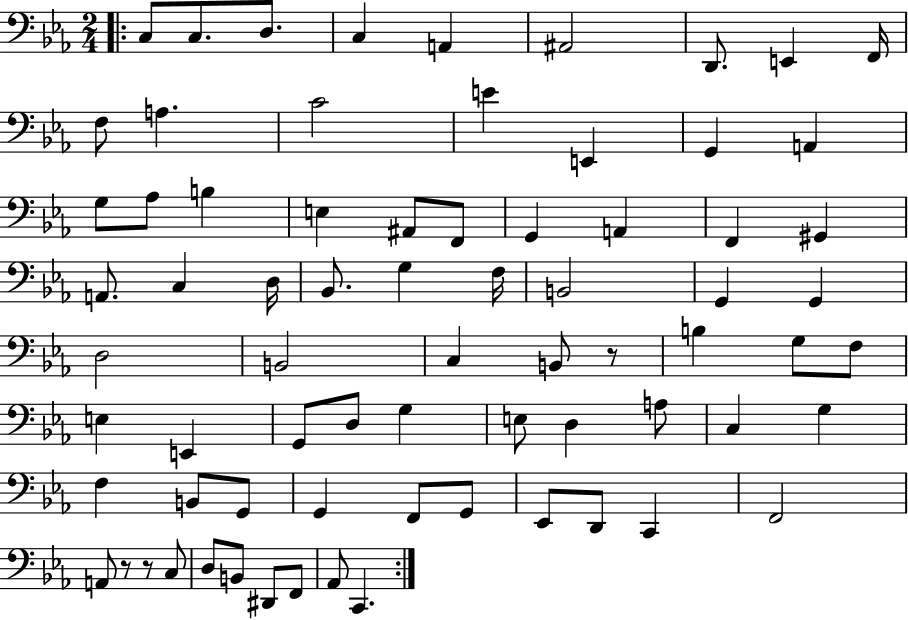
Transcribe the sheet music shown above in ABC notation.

X:1
T:
M:2/4
L:1/8
K:Eb clef=bass
|: C, C,3/2 D,3/2 | C,2 =A,,2 | ^A,,4 | D,,3/2 =E,,2 F,,/2 |
F, =A,3 | C4 | =E2 =E,,2 | G,,2 =A,,2 |
G, A, =B,2 | =E,2 ^A,, F,, | G,,2 =A,,2 | F,,2 ^G,,2 |
=A,,3/2 C,2 D,/2 | B,,3/2 G,2 F,/2 | =B,,4 | G,,2 G,,2 |
D,4 | =B,,4 | C,2 =B,, z | =B,2 G, F, |
=E,2 =E,,2 | G,, D, G,2 | =E, D,2 =A, | C,2 G,2 |
F,2 =B,, G,, | G,,2 F,, G,, | E,, D,, C,,2 | F,,4 |
=A,, z z C, | D, =B,, ^D,, F,, | A,, C,,3 :|